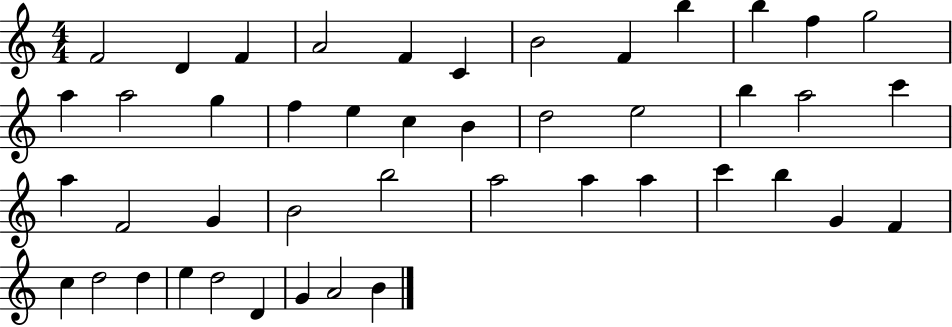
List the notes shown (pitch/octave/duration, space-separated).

F4/h D4/q F4/q A4/h F4/q C4/q B4/h F4/q B5/q B5/q F5/q G5/h A5/q A5/h G5/q F5/q E5/q C5/q B4/q D5/h E5/h B5/q A5/h C6/q A5/q F4/h G4/q B4/h B5/h A5/h A5/q A5/q C6/q B5/q G4/q F4/q C5/q D5/h D5/q E5/q D5/h D4/q G4/q A4/h B4/q